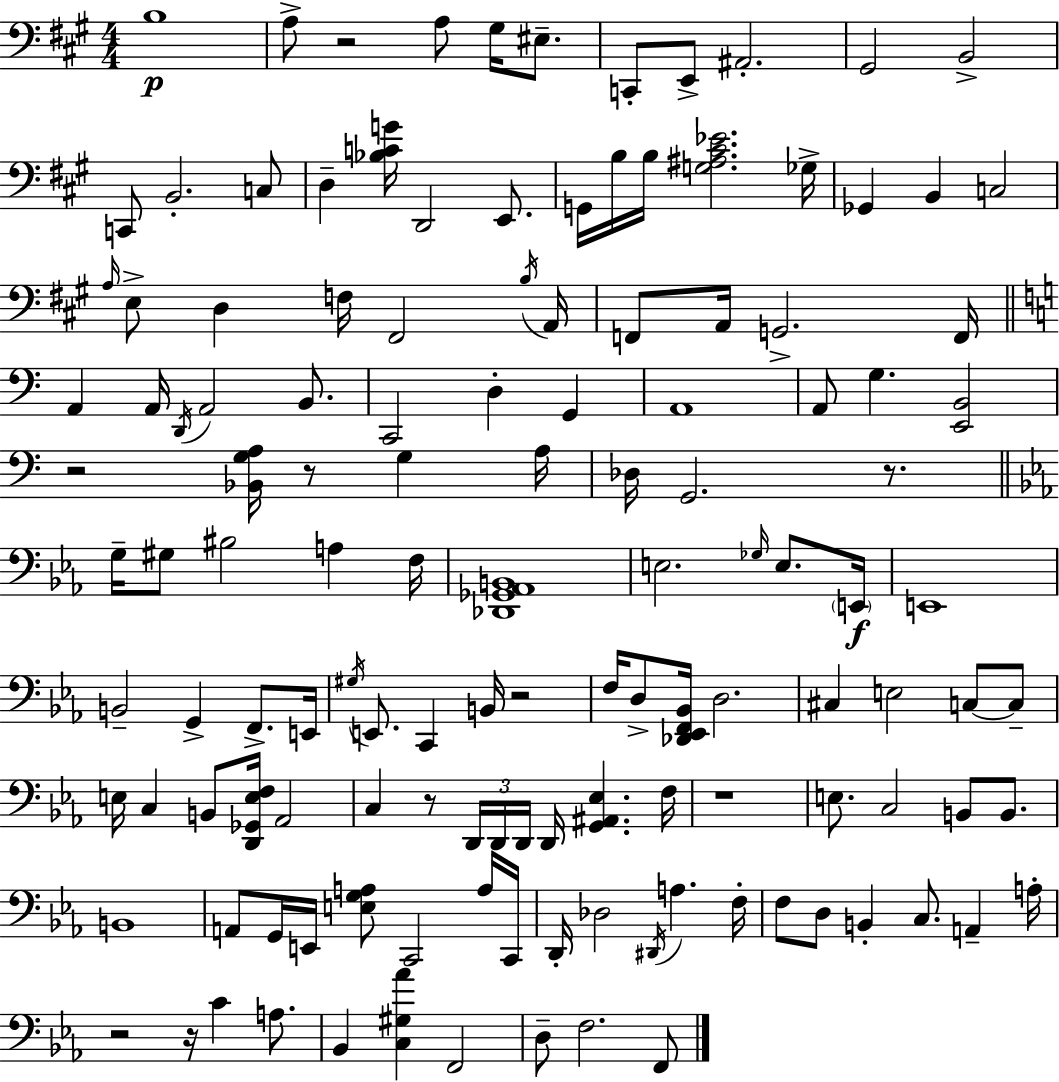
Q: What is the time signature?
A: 4/4